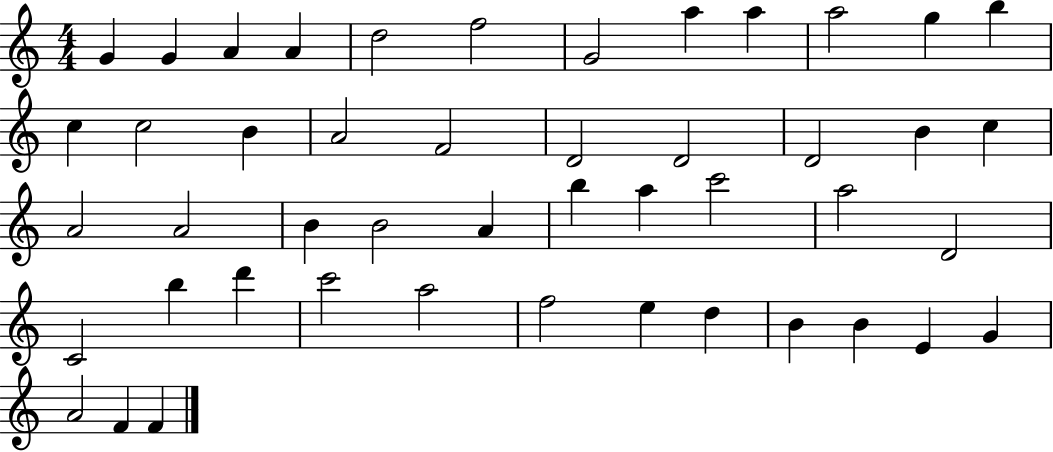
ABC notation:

X:1
T:
M:4/4
L:1/8
K:C
G2 G2 A2 A2 | d4 f4 | G4 a2 a2 | a4 g2 b2 |
c2 c4 B2 | A4 F4 | D4 D4 | D4 B2 c2 |
A4 A4 | B2 B4 A2 | b2 a2 c'4 | a4 D4 |
C4 b2 d'2 | c'4 a4 | f4 e2 d2 | B2 B2 E2 G2 |
A4 F2 F2 |]